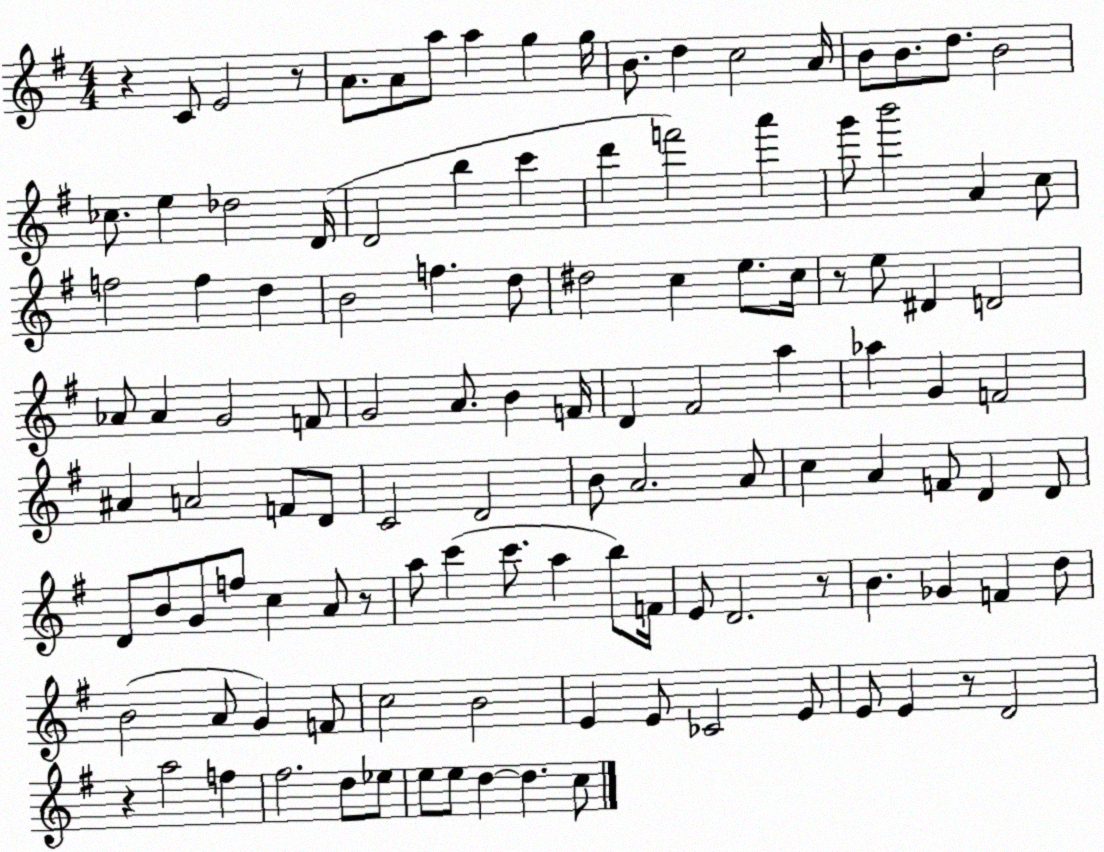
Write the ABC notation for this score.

X:1
T:
M:4/4
L:1/8
K:G
z2 C E4 z | A3/2 A a a2 g2 g/2 | B3/2 d2 c4 A/2 | B B3/2 d3/2 B4 |
_c3/2 e2 _d4 (=D/2 | D4 b2 c'2 | d'2 =f'4) a'2 | g' b'4 A2 c |
=f4 =f2 d2 | B4 =f3 d | ^d4 c2 e3/2 c/2 | z e ^D2 =D4 |
_A _A2 G4 =F | G4 A3/2 B2 =F/2 | D2 F4 a2 | _a2 G2 =F4 |
^A2 =A4 =F D | C4 D4 | B A6 A | c2 A2 =F D2 D |
D B G =f c2 A z | a (c'2 c'3/2 a2 b) =F/2 | E D6 z | B3 _G2 =F2 d |
(B4 A G2) =F | c4 B4 | E2 E _C4 E | E E2 z D4 |
z2 a4 =f2 | f6 d _e | e e d2- d3 c |]